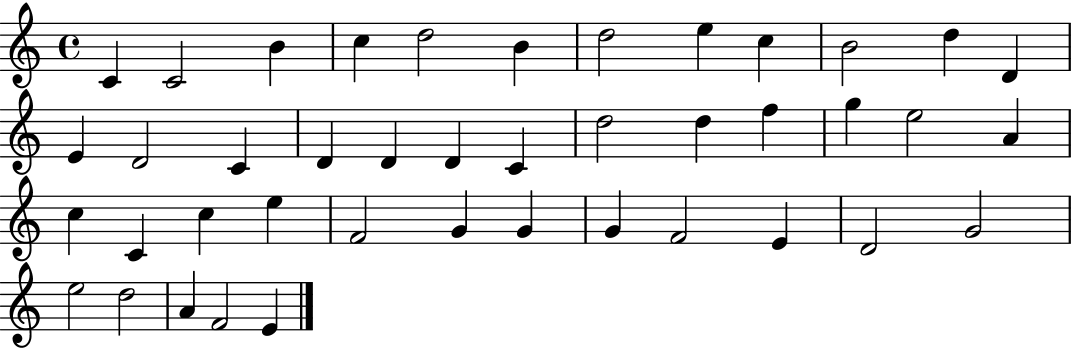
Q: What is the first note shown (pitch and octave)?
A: C4